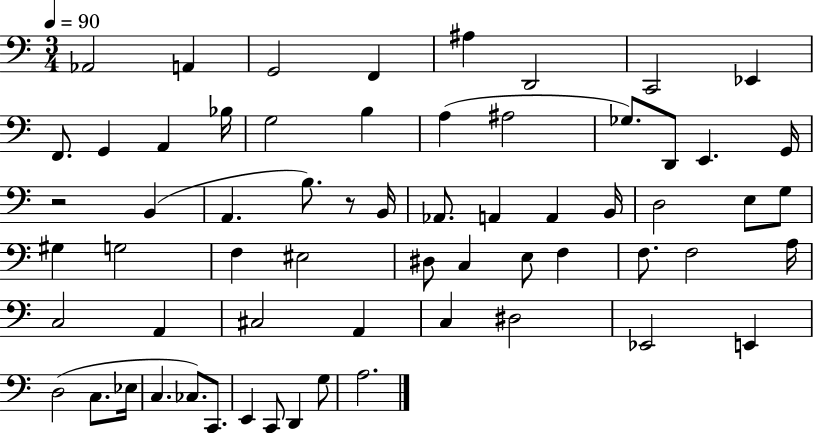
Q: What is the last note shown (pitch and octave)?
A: A3